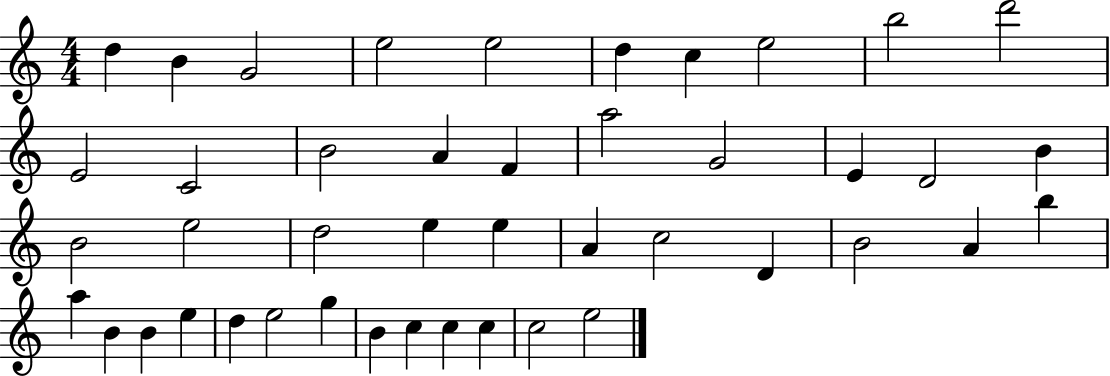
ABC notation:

X:1
T:
M:4/4
L:1/8
K:C
d2 B2 G4 | e4 e4 | d2 c2 e4 | b4 d'4 |
E4 C4 | B4 A2 F2 | a4 G4 | E2 D4 B2 |
B4 e4 | d4 e2 e2 | A2 c4 D2 | B4 A2 b2 |
a2 B2 B2 e2 | d2 e4 g2 | B2 c2 c2 c2 | c4 e4 |]